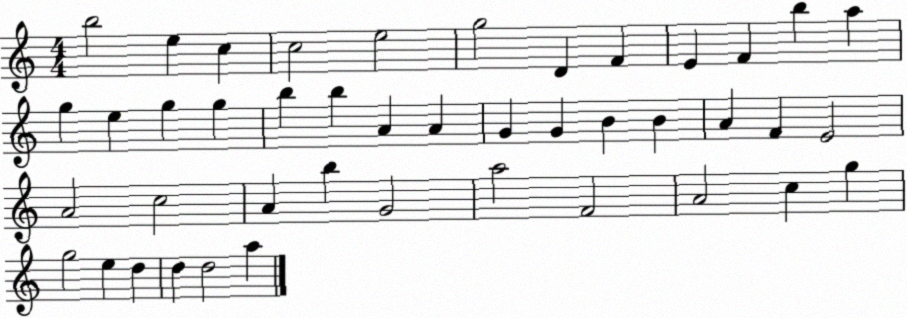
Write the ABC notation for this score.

X:1
T:
M:4/4
L:1/8
K:C
b4 e2 c2 | c4 e4 | g4 D2 F2 | E2 F2 b2 a2 |
g2 e2 g2 g2 | b2 b2 A2 A2 | G2 G2 B2 B2 | A2 F2 E4 |
A4 c4 | A2 b2 G4 | a4 F4 | A4 c2 g2 |
g4 e2 d2 | d2 d4 a2 |]